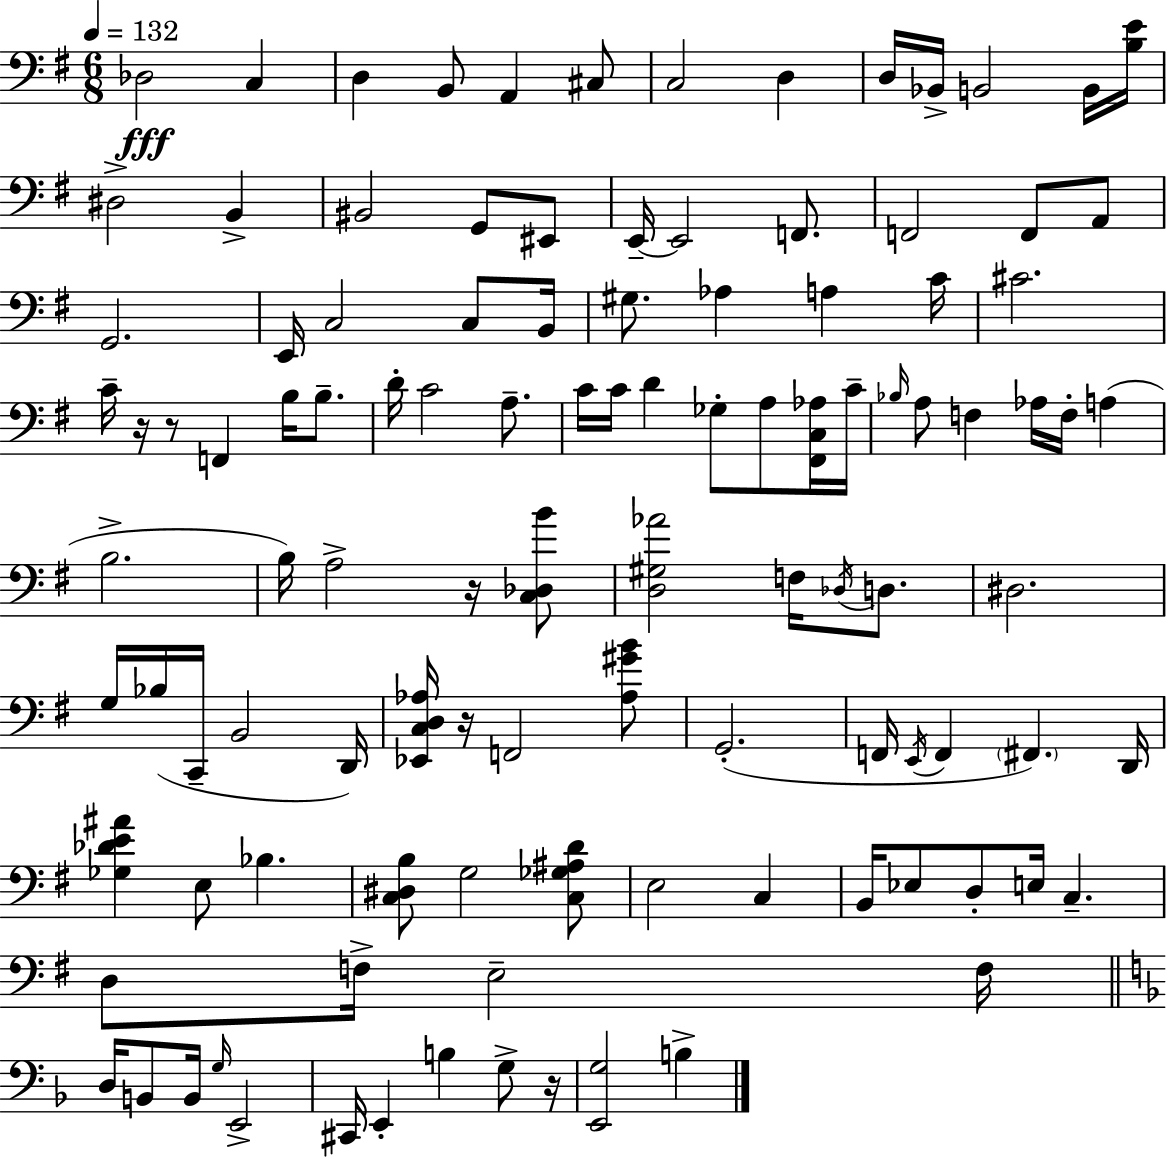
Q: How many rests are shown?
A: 5